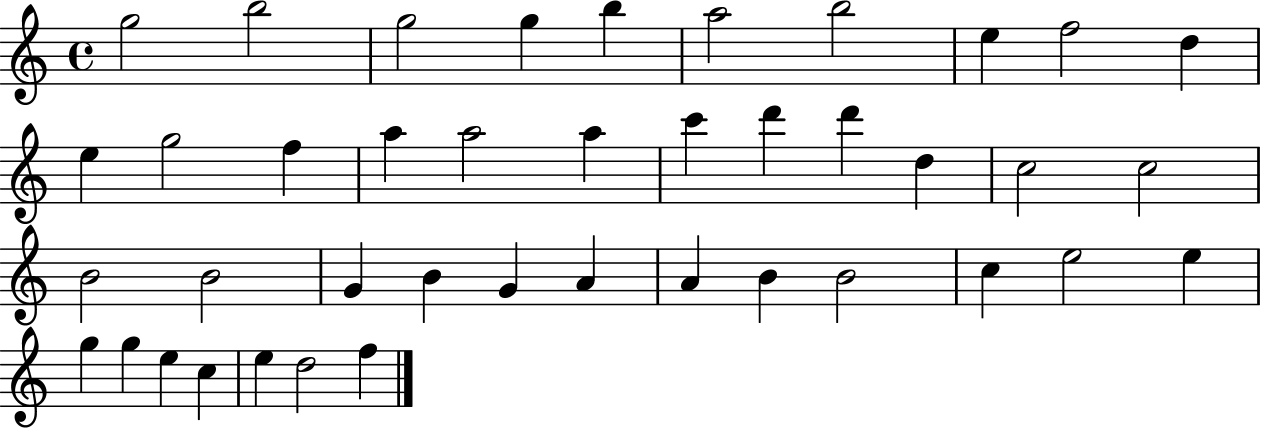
G5/h B5/h G5/h G5/q B5/q A5/h B5/h E5/q F5/h D5/q E5/q G5/h F5/q A5/q A5/h A5/q C6/q D6/q D6/q D5/q C5/h C5/h B4/h B4/h G4/q B4/q G4/q A4/q A4/q B4/q B4/h C5/q E5/h E5/q G5/q G5/q E5/q C5/q E5/q D5/h F5/q